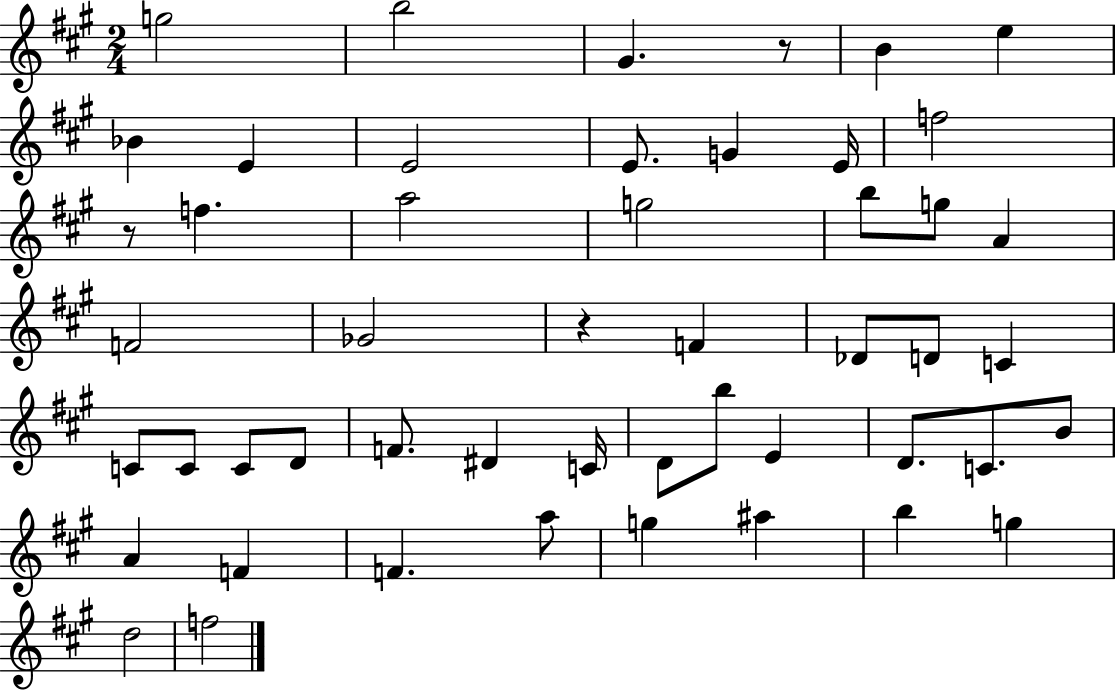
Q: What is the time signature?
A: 2/4